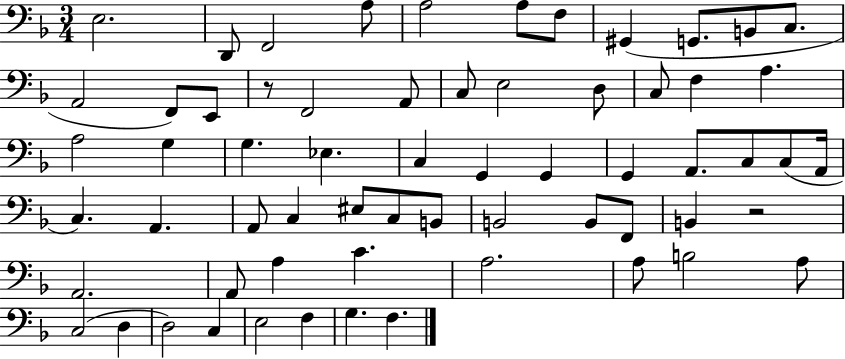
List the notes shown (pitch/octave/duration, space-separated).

E3/h. D2/e F2/h A3/e A3/h A3/e F3/e G#2/q G2/e. B2/e C3/e. A2/h F2/e E2/e R/e F2/h A2/e C3/e E3/h D3/e C3/e F3/q A3/q. A3/h G3/q G3/q. Eb3/q. C3/q G2/q G2/q G2/q A2/e. C3/e C3/e A2/s C3/q. A2/q. A2/e C3/q E#3/e C3/e B2/e B2/h B2/e F2/e B2/q R/h A2/h. A2/e A3/q C4/q. A3/h. A3/e B3/h A3/e C3/h D3/q D3/h C3/q E3/h F3/q G3/q. F3/q.